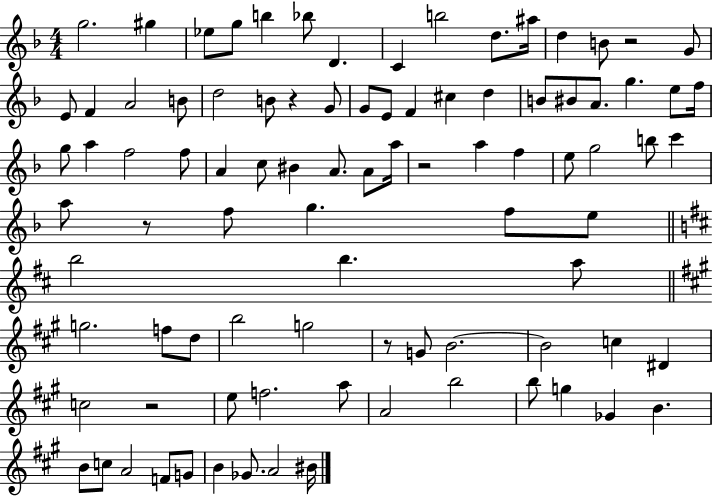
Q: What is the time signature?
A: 4/4